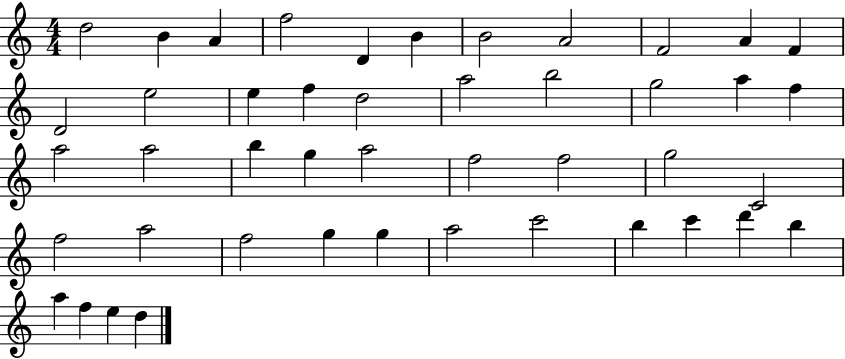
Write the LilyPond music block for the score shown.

{
  \clef treble
  \numericTimeSignature
  \time 4/4
  \key c \major
  d''2 b'4 a'4 | f''2 d'4 b'4 | b'2 a'2 | f'2 a'4 f'4 | \break d'2 e''2 | e''4 f''4 d''2 | a''2 b''2 | g''2 a''4 f''4 | \break a''2 a''2 | b''4 g''4 a''2 | f''2 f''2 | g''2 c'2 | \break f''2 a''2 | f''2 g''4 g''4 | a''2 c'''2 | b''4 c'''4 d'''4 b''4 | \break a''4 f''4 e''4 d''4 | \bar "|."
}